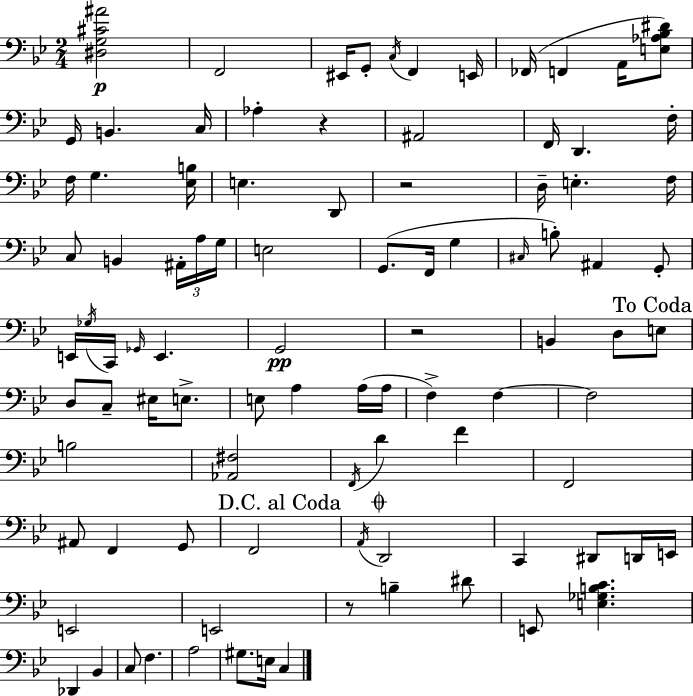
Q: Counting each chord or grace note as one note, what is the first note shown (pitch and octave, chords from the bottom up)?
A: [D#3,G3,C#4,A#4]